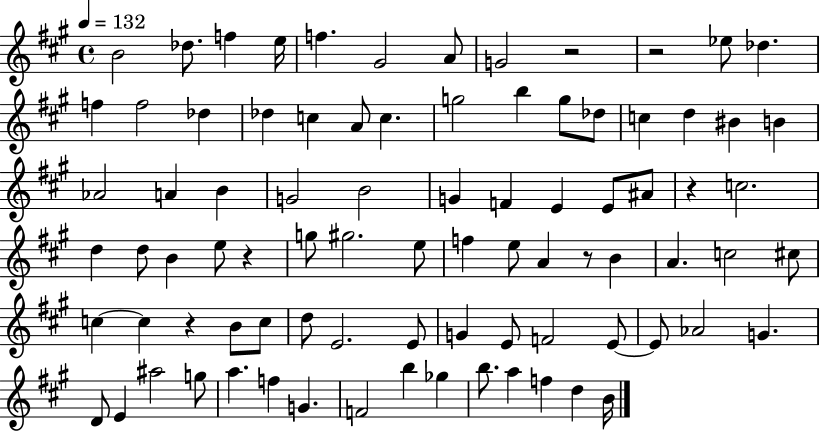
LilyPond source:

{
  \clef treble
  \time 4/4
  \defaultTimeSignature
  \key a \major
  \tempo 4 = 132
  b'2 des''8. f''4 e''16 | f''4. gis'2 a'8 | g'2 r2 | r2 ees''8 des''4. | \break f''4 f''2 des''4 | des''4 c''4 a'8 c''4. | g''2 b''4 g''8 des''8 | c''4 d''4 bis'4 b'4 | \break aes'2 a'4 b'4 | g'2 b'2 | g'4 f'4 e'4 e'8 ais'8 | r4 c''2. | \break d''4 d''8 b'4 e''8 r4 | g''8 gis''2. e''8 | f''4 e''8 a'4 r8 b'4 | a'4. c''2 cis''8 | \break c''4~ c''4 r4 b'8 c''8 | d''8 e'2. e'8 | g'4 e'8 f'2 e'8~ | e'8 aes'2 g'4. | \break d'8 e'4 ais''2 g''8 | a''4. f''4 g'4. | f'2 b''4 ges''4 | b''8. a''4 f''4 d''4 b'16 | \break \bar "|."
}